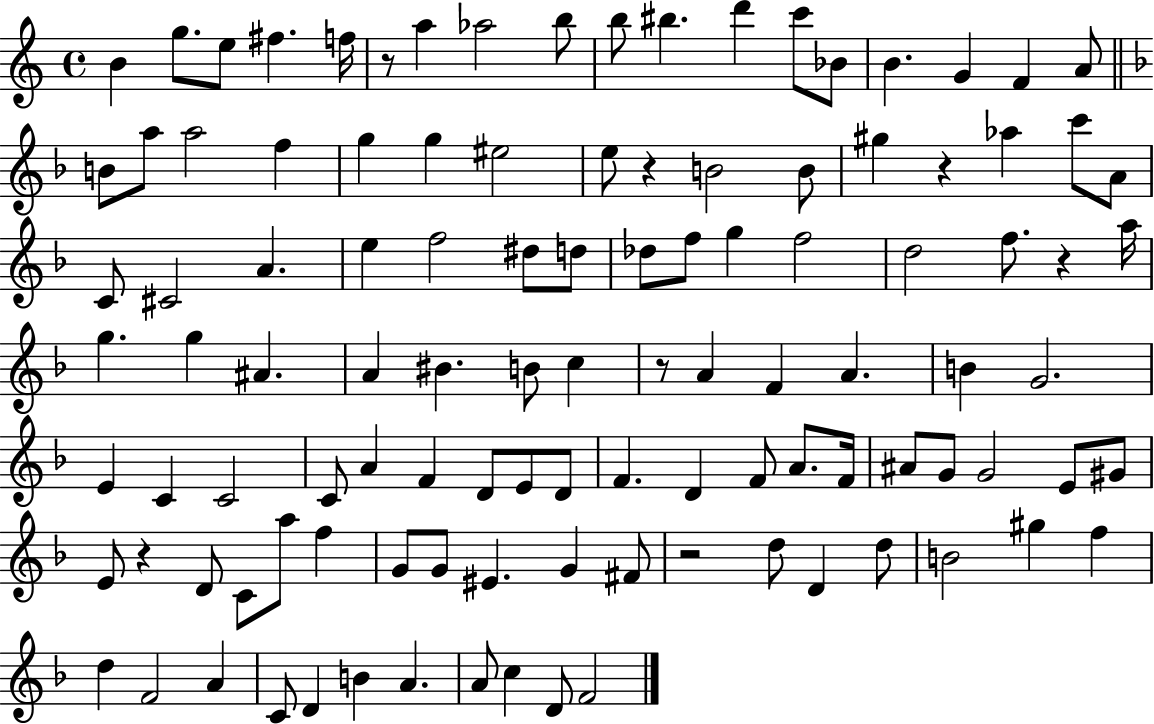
{
  \clef treble
  \time 4/4
  \defaultTimeSignature
  \key c \major
  b'4 g''8. e''8 fis''4. f''16 | r8 a''4 aes''2 b''8 | b''8 bis''4. d'''4 c'''8 bes'8 | b'4. g'4 f'4 a'8 | \break \bar "||" \break \key f \major b'8 a''8 a''2 f''4 | g''4 g''4 eis''2 | e''8 r4 b'2 b'8 | gis''4 r4 aes''4 c'''8 a'8 | \break c'8 cis'2 a'4. | e''4 f''2 dis''8 d''8 | des''8 f''8 g''4 f''2 | d''2 f''8. r4 a''16 | \break g''4. g''4 ais'4. | a'4 bis'4. b'8 c''4 | r8 a'4 f'4 a'4. | b'4 g'2. | \break e'4 c'4 c'2 | c'8 a'4 f'4 d'8 e'8 d'8 | f'4. d'4 f'8 a'8. f'16 | ais'8 g'8 g'2 e'8 gis'8 | \break e'8 r4 d'8 c'8 a''8 f''4 | g'8 g'8 eis'4. g'4 fis'8 | r2 d''8 d'4 d''8 | b'2 gis''4 f''4 | \break d''4 f'2 a'4 | c'8 d'4 b'4 a'4. | a'8 c''4 d'8 f'2 | \bar "|."
}